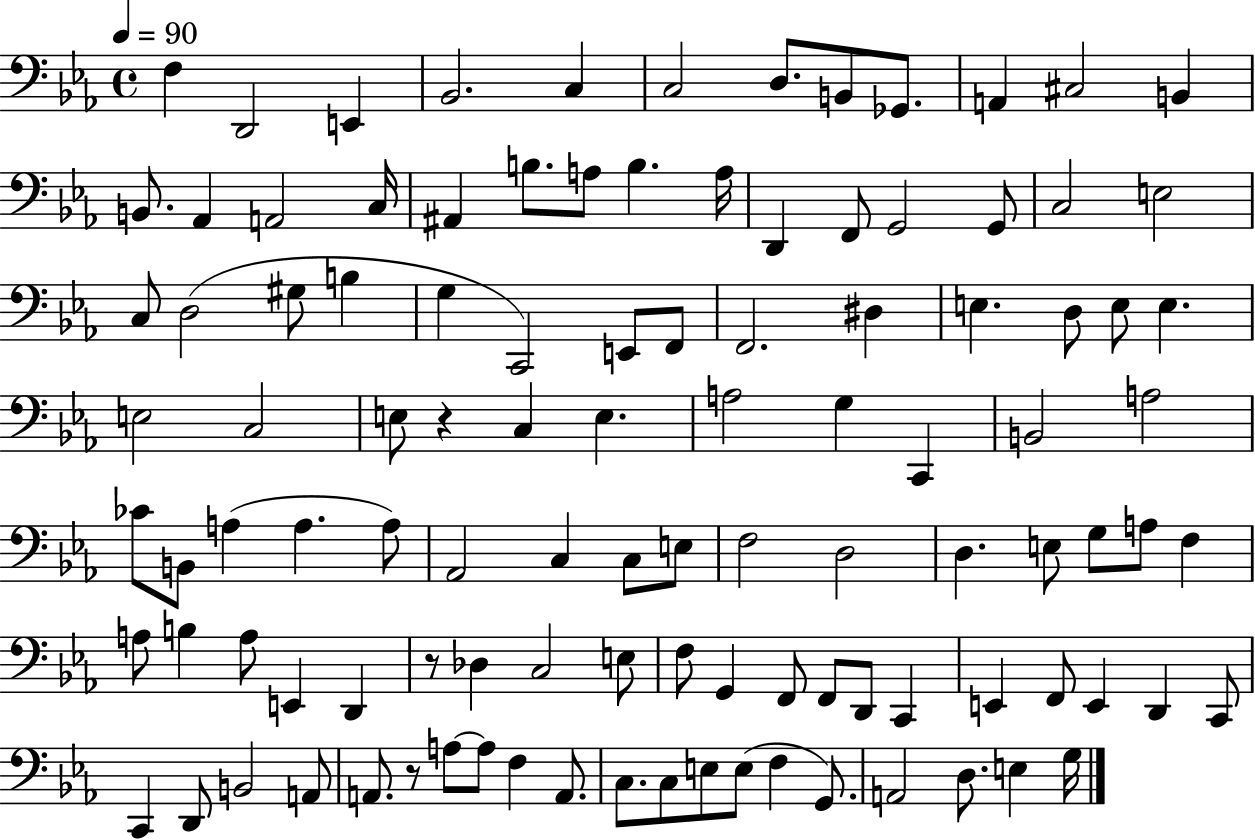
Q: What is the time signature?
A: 4/4